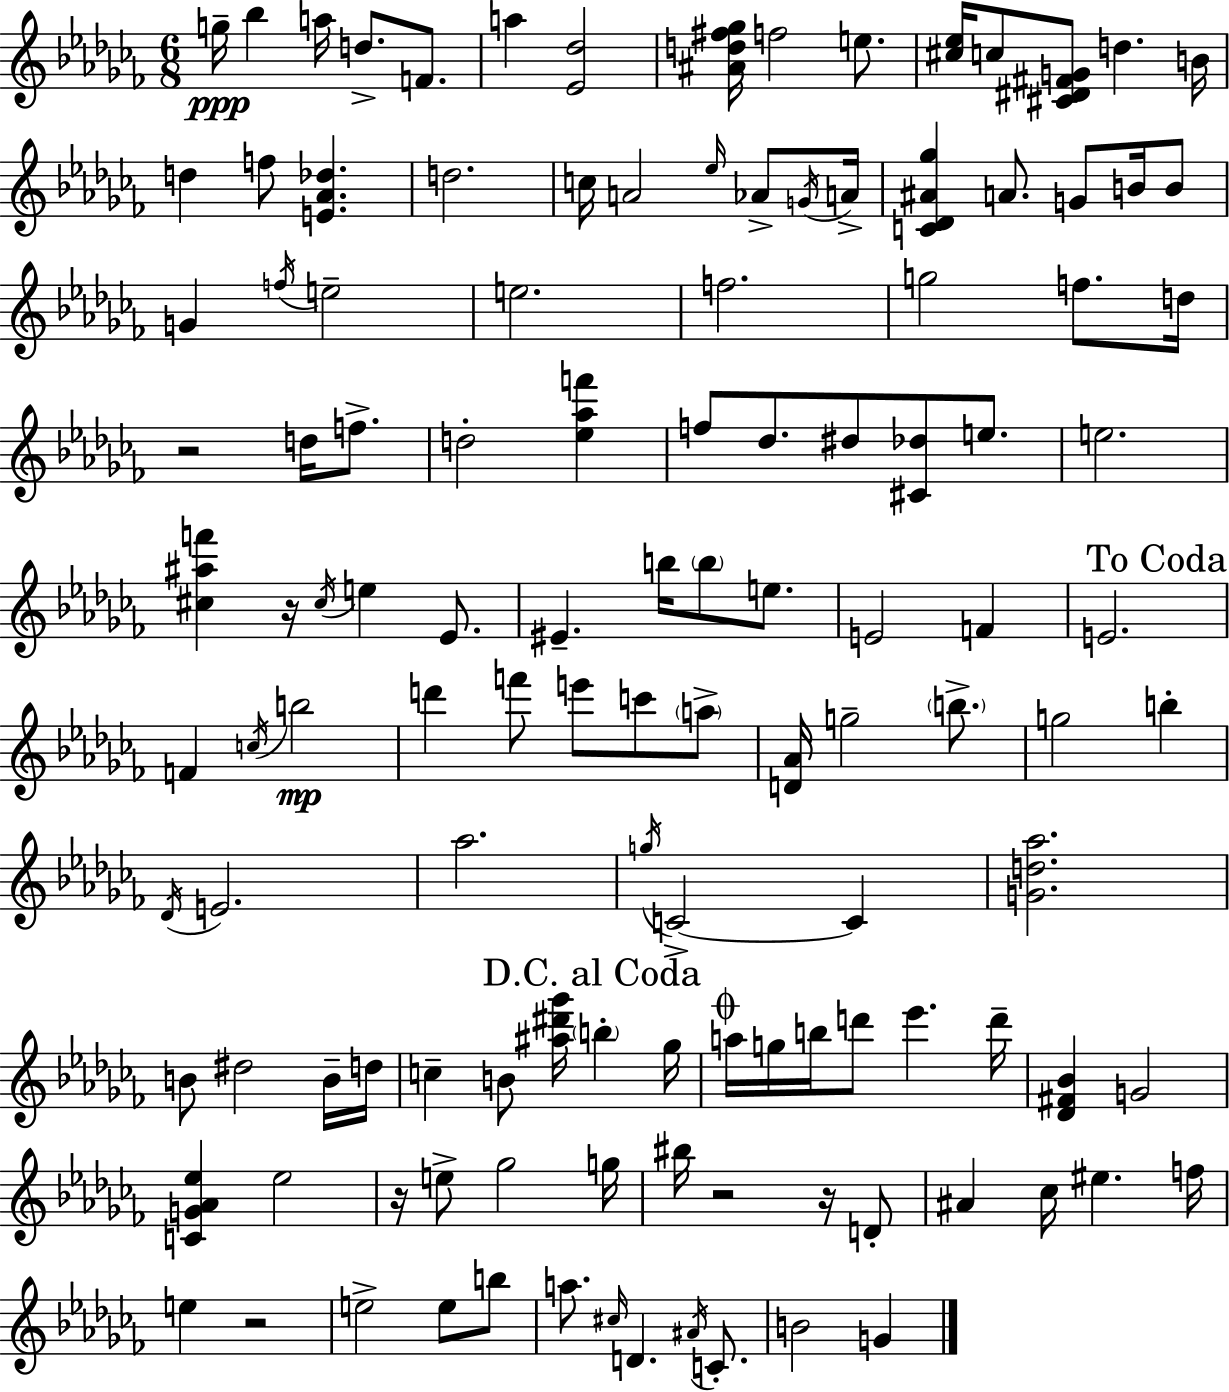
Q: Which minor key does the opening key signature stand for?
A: Ab minor